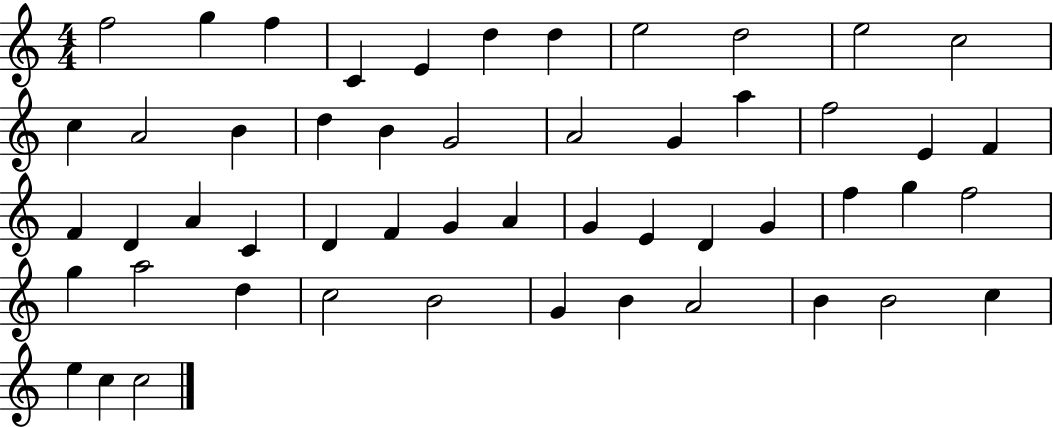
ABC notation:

X:1
T:
M:4/4
L:1/8
K:C
f4 g2 f2 | C2 E2 d2 d2 | e4 d4 | e4 c4 |
c2 A4 B2 | d2 B2 G4 | A4 G2 a2 | f4 E2 F2 |
F2 D2 A2 C2 | D2 F2 G2 A2 | G2 E2 D2 G2 | f2 g2 f4 |
g2 a4 d2 | c4 B4 | G2 B2 A4 | B2 B4 c2 |
e2 c2 c4 |]